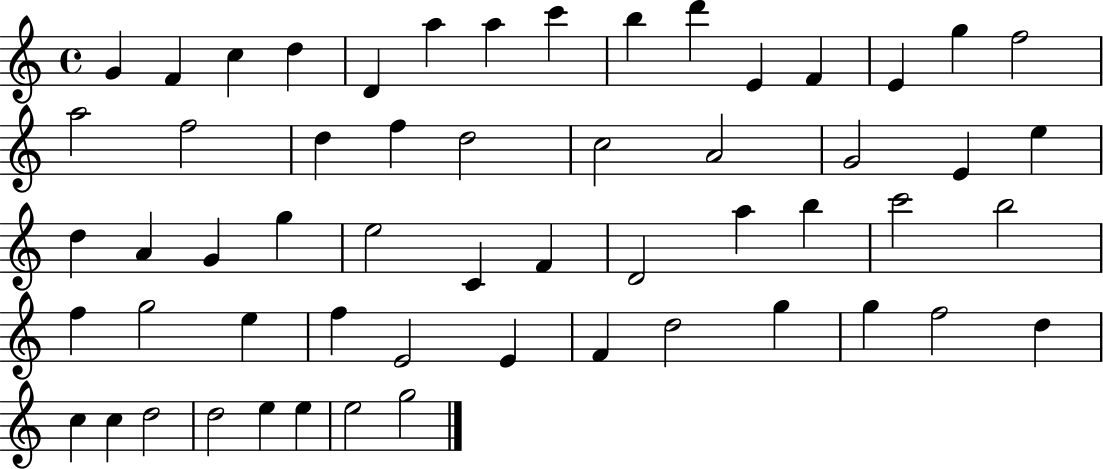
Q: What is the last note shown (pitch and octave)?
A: G5